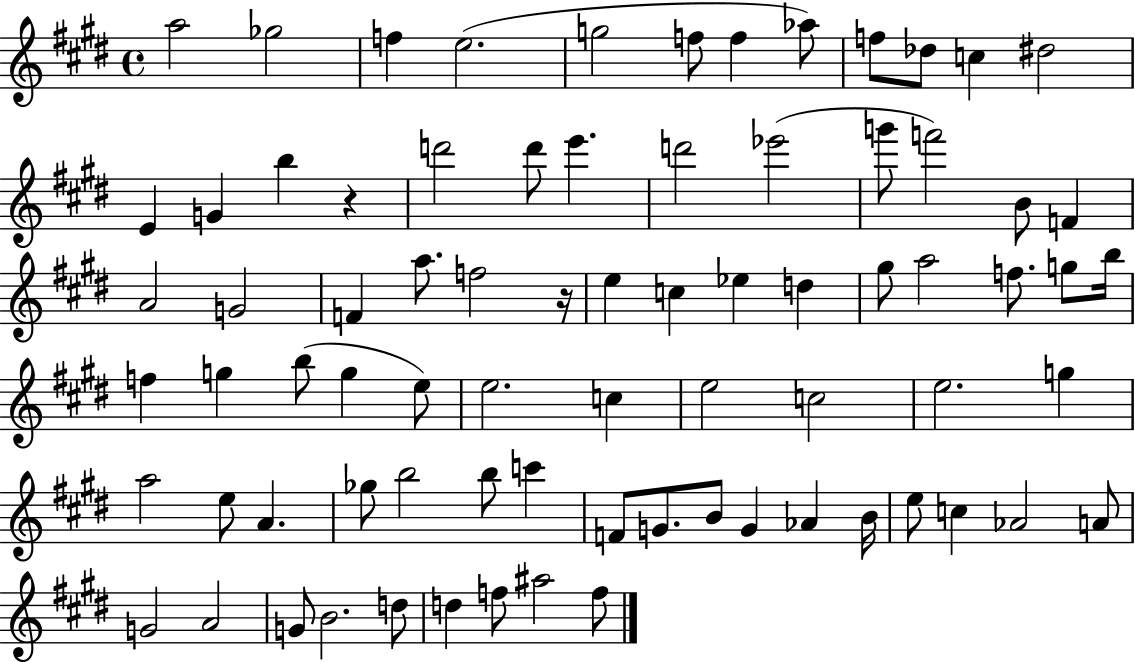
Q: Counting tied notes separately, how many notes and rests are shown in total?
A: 77